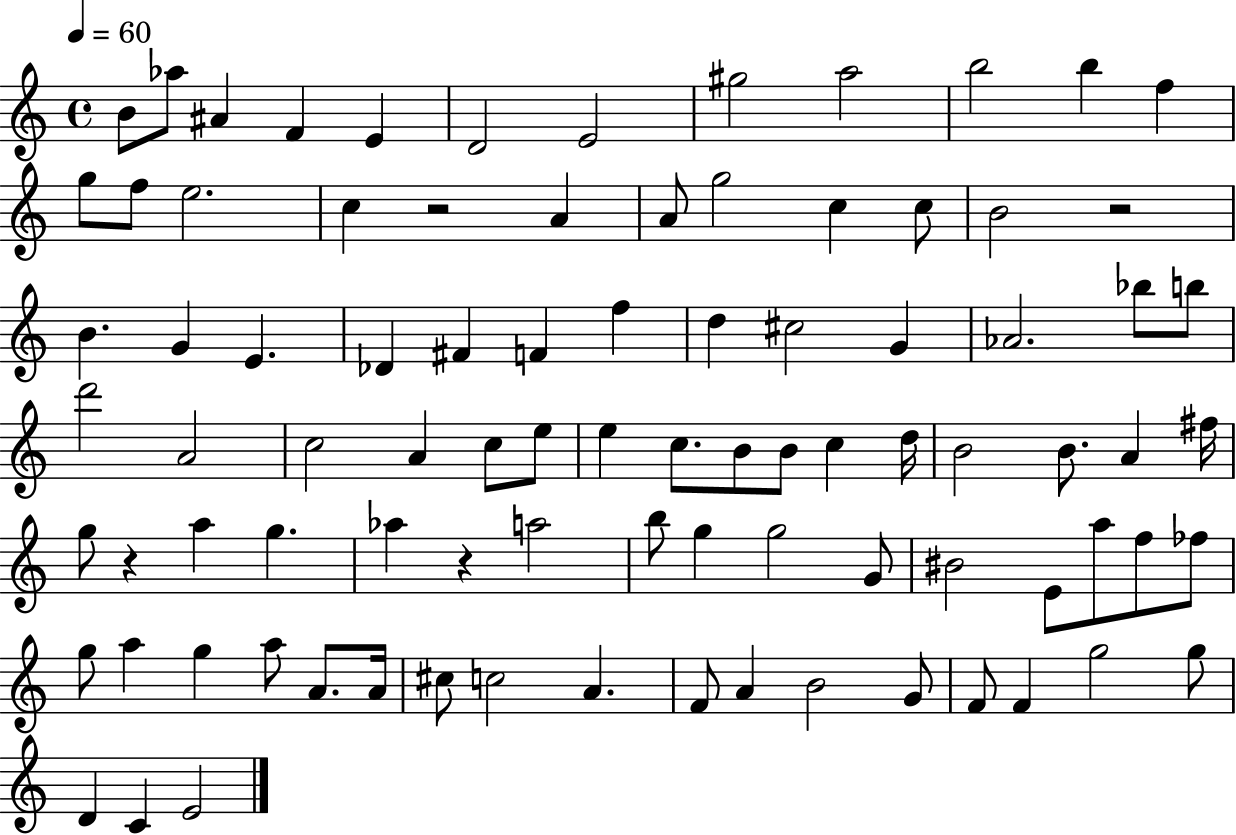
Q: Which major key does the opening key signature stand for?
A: C major